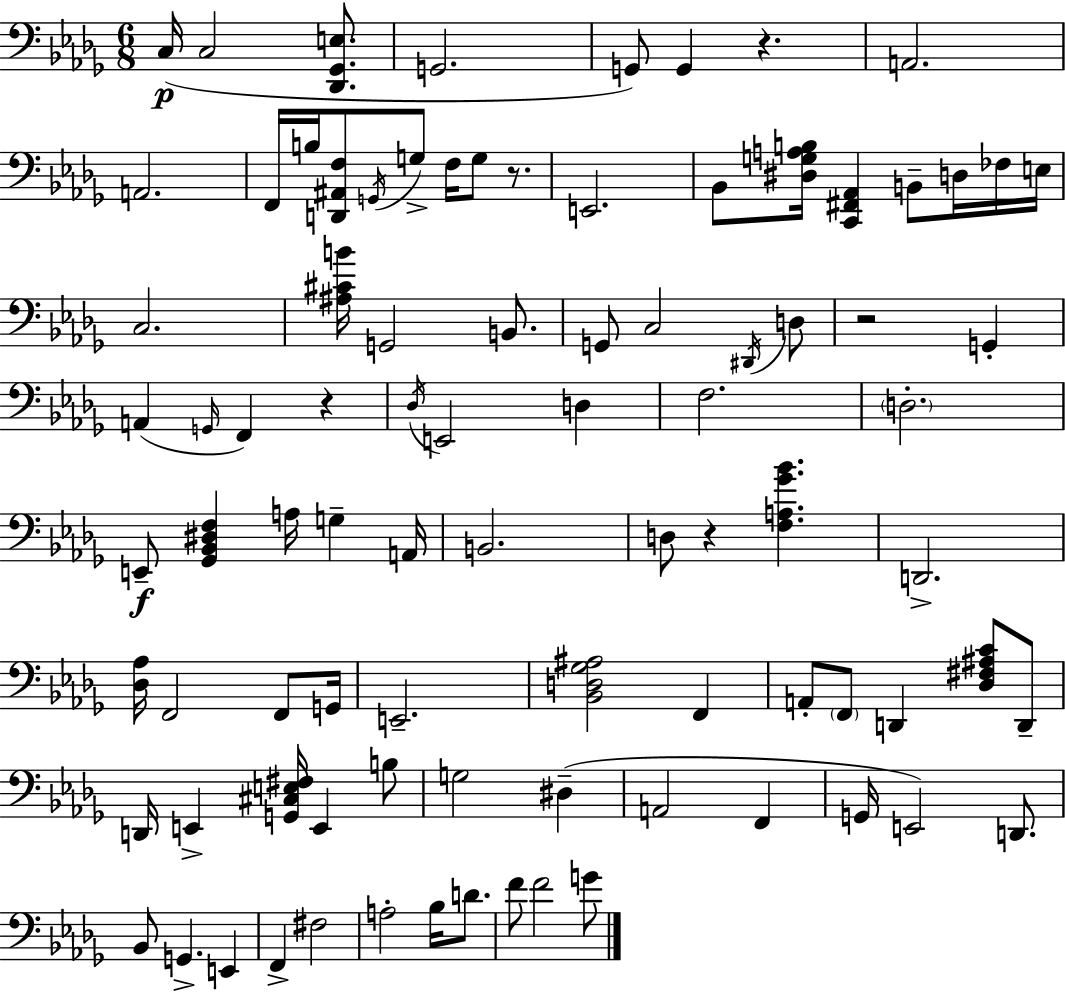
{
  \clef bass
  \numericTimeSignature
  \time 6/8
  \key bes \minor
  c16(\p c2 <des, ges, e>8. | g,2. | g,8) g,4 r4. | a,2. | \break a,2. | f,16 b16 <d, ais, f>8 \acciaccatura { g,16 } g8-> f16 g8 r8. | e,2. | bes,8 <dis g a b>16 <c, fis, aes,>4 b,8-- d16 fes16 e16 | \break c2. | <ais cis' b'>16 g,2 b,8. | g,8 c2 \acciaccatura { dis,16 } d8 | r2 g,4-. | \break a,4( \grace { g,16 } f,4) r4 | \acciaccatura { des16 } e,2 d4 | f2. | \parenthesize d2.-. | \break e,8--\f <ges, bes, dis f>4 a16 g4-- a,16 | b,2. | d8 r4 <f a ges' bes'>4. | d,2.-> | \break <des aes>16 f,2 f,8 g,16 | e,2.-- | <bes, d ges ais>2 f,4 | a,8-. \parenthesize f,8 d,4 <des fis ais c'>8 d,8-- | \break d,16 e,4-> <g, cis e fis>16 e,4 b8 | g2 dis4--( | a,2 f,4 | g,16 e,2) d,8. | \break bes,8 g,4.-> e,4 | f,4-> fis2 | a2-. bes16 d'8. | f'8 f'2 g'8 | \break \bar "|."
}